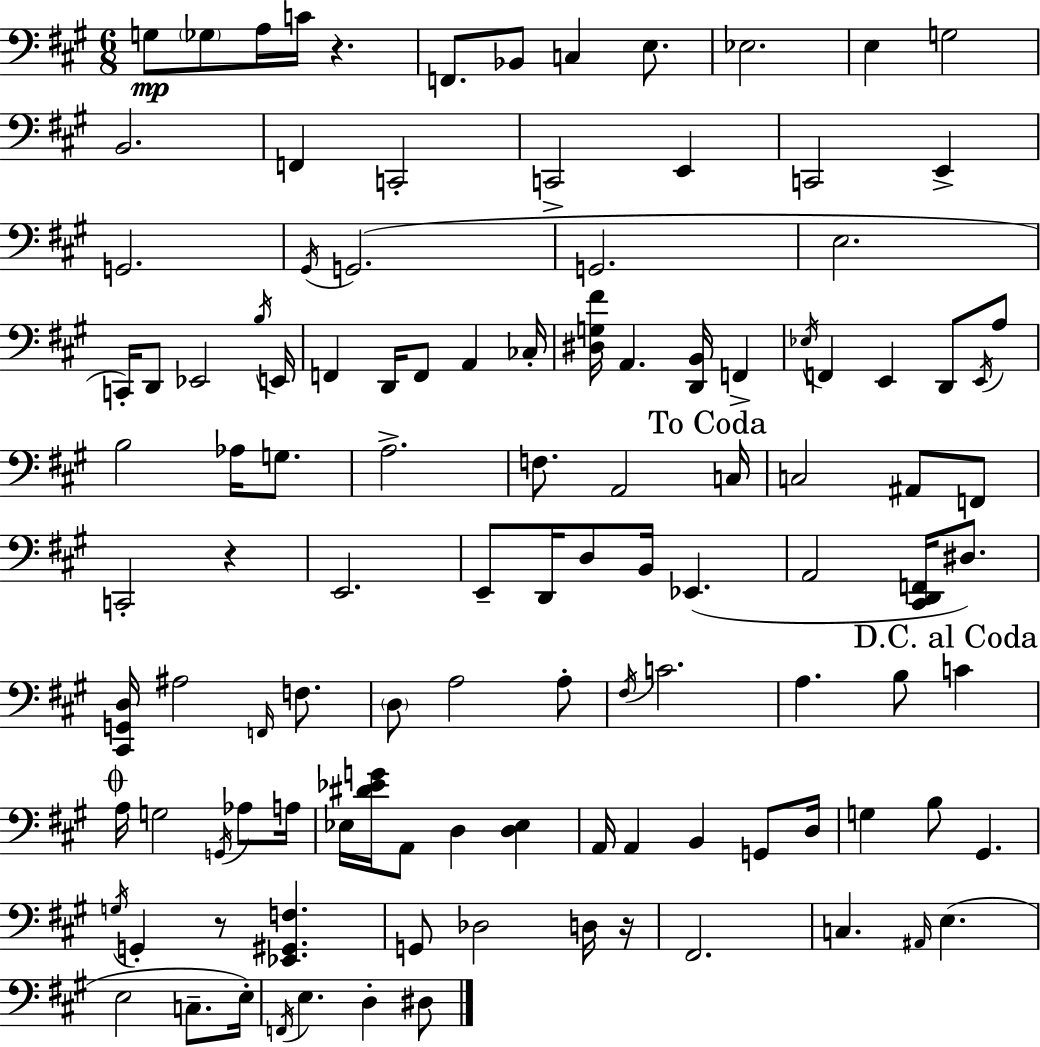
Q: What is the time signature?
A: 6/8